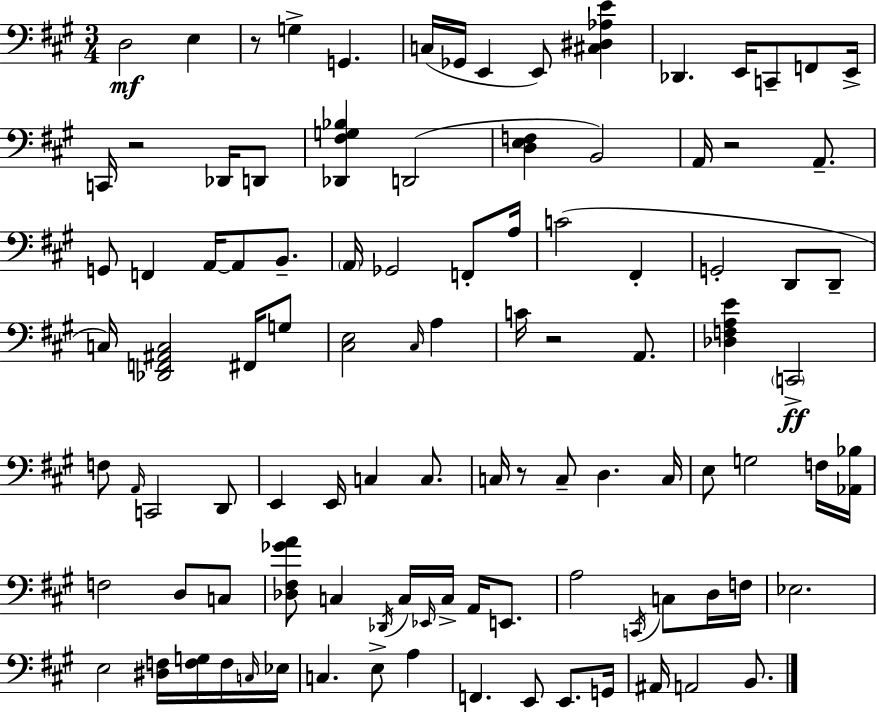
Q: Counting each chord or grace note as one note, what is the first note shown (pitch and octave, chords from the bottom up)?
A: D3